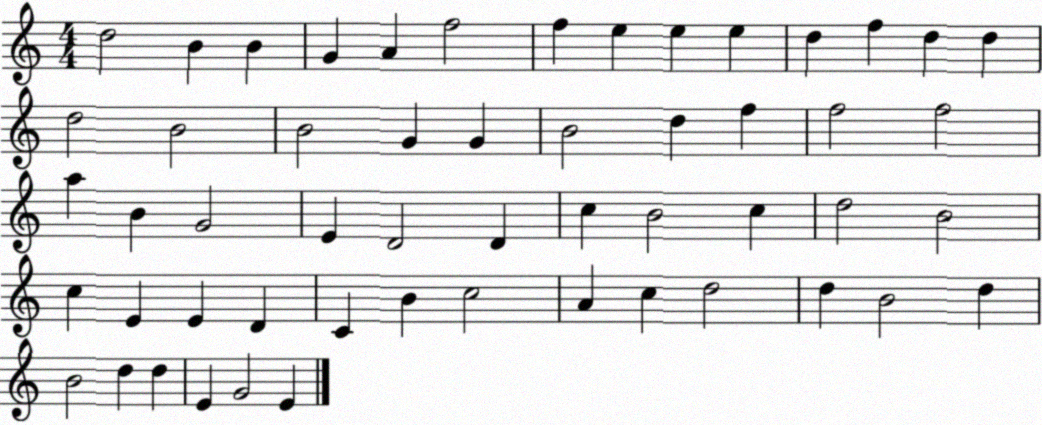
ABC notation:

X:1
T:
M:4/4
L:1/8
K:C
d4 B2 B2 | G2 A2 f4 | f2 e2 e2 e2 | d2 f2 d2 d2 |
d4 B4 | B4 G2 G2 | B4 d2 f2 | f4 f4 |
a2 B2 G4 | E2 D4 D2 | c2 B4 c2 | d4 B4 |
c2 E2 E2 D2 | C2 B2 c4 | A2 c2 d4 | d2 B4 d2 |
B4 d2 d2 | E2 G4 E2 |]